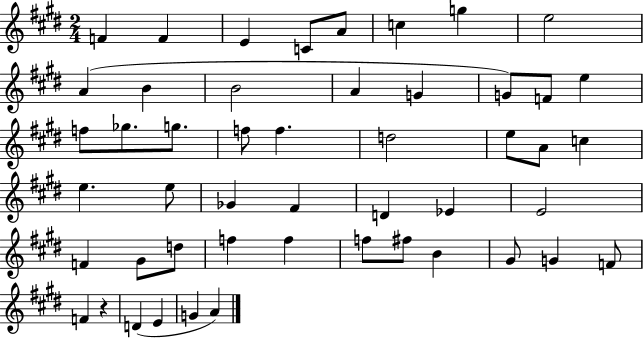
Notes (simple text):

F4/q F4/q E4/q C4/e A4/e C5/q G5/q E5/h A4/q B4/q B4/h A4/q G4/q G4/e F4/e E5/q F5/e Gb5/e. G5/e. F5/e F5/q. D5/h E5/e A4/e C5/q E5/q. E5/e Gb4/q F#4/q D4/q Eb4/q E4/h F4/q G#4/e D5/e F5/q F5/q F5/e F#5/e B4/q G#4/e G4/q F4/e F4/q R/q D4/q E4/q G4/q A4/q